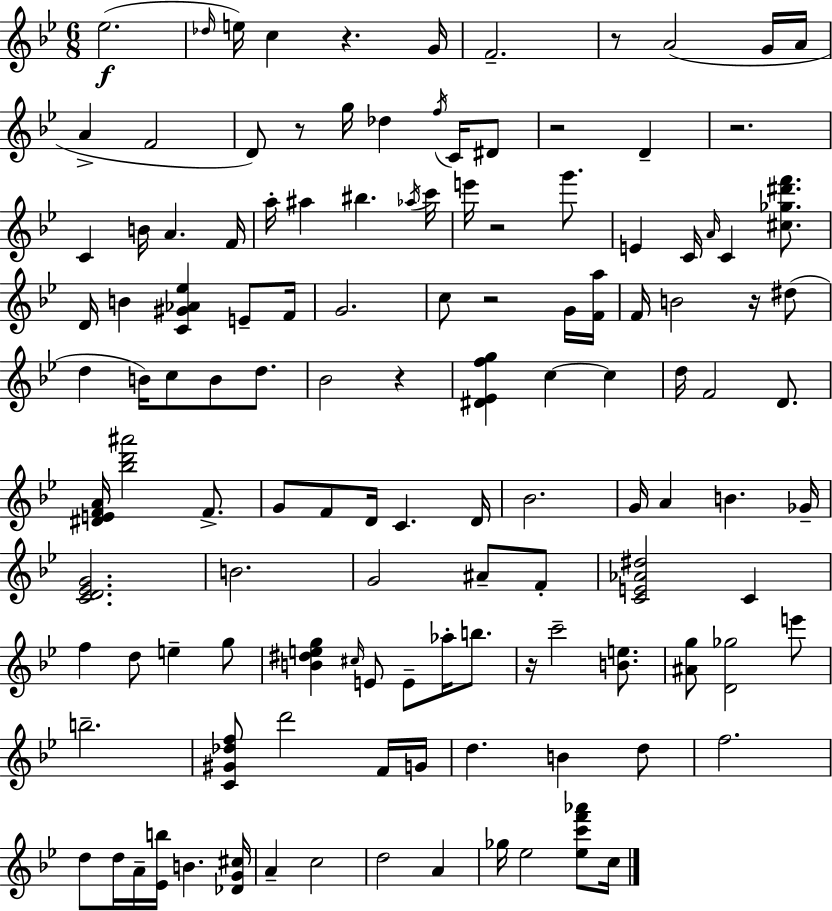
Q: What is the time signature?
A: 6/8